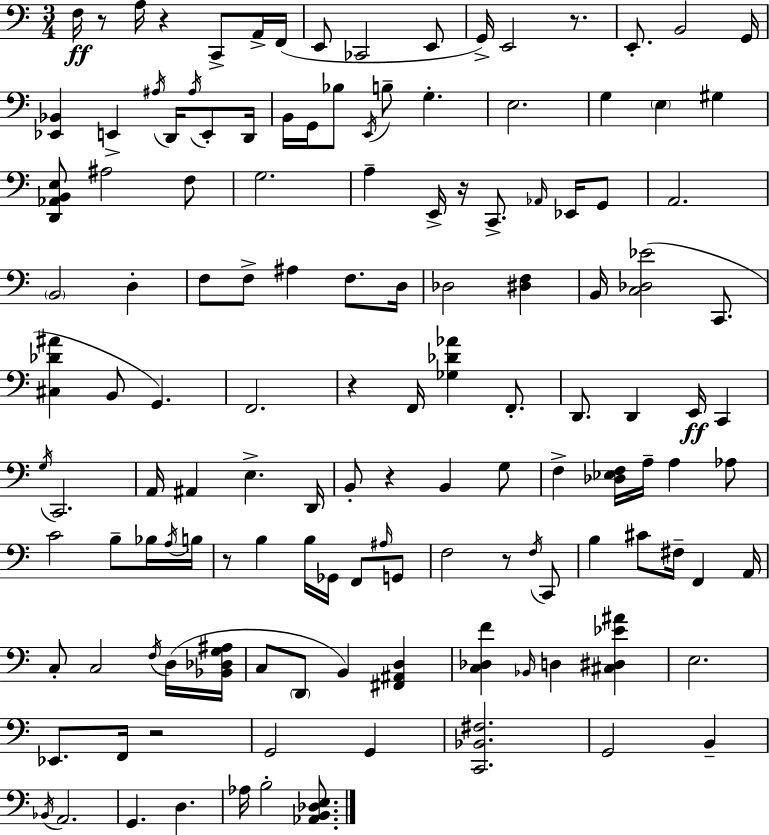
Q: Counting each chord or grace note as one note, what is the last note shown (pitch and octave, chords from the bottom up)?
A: [Ab2,B2,Db3,E3]